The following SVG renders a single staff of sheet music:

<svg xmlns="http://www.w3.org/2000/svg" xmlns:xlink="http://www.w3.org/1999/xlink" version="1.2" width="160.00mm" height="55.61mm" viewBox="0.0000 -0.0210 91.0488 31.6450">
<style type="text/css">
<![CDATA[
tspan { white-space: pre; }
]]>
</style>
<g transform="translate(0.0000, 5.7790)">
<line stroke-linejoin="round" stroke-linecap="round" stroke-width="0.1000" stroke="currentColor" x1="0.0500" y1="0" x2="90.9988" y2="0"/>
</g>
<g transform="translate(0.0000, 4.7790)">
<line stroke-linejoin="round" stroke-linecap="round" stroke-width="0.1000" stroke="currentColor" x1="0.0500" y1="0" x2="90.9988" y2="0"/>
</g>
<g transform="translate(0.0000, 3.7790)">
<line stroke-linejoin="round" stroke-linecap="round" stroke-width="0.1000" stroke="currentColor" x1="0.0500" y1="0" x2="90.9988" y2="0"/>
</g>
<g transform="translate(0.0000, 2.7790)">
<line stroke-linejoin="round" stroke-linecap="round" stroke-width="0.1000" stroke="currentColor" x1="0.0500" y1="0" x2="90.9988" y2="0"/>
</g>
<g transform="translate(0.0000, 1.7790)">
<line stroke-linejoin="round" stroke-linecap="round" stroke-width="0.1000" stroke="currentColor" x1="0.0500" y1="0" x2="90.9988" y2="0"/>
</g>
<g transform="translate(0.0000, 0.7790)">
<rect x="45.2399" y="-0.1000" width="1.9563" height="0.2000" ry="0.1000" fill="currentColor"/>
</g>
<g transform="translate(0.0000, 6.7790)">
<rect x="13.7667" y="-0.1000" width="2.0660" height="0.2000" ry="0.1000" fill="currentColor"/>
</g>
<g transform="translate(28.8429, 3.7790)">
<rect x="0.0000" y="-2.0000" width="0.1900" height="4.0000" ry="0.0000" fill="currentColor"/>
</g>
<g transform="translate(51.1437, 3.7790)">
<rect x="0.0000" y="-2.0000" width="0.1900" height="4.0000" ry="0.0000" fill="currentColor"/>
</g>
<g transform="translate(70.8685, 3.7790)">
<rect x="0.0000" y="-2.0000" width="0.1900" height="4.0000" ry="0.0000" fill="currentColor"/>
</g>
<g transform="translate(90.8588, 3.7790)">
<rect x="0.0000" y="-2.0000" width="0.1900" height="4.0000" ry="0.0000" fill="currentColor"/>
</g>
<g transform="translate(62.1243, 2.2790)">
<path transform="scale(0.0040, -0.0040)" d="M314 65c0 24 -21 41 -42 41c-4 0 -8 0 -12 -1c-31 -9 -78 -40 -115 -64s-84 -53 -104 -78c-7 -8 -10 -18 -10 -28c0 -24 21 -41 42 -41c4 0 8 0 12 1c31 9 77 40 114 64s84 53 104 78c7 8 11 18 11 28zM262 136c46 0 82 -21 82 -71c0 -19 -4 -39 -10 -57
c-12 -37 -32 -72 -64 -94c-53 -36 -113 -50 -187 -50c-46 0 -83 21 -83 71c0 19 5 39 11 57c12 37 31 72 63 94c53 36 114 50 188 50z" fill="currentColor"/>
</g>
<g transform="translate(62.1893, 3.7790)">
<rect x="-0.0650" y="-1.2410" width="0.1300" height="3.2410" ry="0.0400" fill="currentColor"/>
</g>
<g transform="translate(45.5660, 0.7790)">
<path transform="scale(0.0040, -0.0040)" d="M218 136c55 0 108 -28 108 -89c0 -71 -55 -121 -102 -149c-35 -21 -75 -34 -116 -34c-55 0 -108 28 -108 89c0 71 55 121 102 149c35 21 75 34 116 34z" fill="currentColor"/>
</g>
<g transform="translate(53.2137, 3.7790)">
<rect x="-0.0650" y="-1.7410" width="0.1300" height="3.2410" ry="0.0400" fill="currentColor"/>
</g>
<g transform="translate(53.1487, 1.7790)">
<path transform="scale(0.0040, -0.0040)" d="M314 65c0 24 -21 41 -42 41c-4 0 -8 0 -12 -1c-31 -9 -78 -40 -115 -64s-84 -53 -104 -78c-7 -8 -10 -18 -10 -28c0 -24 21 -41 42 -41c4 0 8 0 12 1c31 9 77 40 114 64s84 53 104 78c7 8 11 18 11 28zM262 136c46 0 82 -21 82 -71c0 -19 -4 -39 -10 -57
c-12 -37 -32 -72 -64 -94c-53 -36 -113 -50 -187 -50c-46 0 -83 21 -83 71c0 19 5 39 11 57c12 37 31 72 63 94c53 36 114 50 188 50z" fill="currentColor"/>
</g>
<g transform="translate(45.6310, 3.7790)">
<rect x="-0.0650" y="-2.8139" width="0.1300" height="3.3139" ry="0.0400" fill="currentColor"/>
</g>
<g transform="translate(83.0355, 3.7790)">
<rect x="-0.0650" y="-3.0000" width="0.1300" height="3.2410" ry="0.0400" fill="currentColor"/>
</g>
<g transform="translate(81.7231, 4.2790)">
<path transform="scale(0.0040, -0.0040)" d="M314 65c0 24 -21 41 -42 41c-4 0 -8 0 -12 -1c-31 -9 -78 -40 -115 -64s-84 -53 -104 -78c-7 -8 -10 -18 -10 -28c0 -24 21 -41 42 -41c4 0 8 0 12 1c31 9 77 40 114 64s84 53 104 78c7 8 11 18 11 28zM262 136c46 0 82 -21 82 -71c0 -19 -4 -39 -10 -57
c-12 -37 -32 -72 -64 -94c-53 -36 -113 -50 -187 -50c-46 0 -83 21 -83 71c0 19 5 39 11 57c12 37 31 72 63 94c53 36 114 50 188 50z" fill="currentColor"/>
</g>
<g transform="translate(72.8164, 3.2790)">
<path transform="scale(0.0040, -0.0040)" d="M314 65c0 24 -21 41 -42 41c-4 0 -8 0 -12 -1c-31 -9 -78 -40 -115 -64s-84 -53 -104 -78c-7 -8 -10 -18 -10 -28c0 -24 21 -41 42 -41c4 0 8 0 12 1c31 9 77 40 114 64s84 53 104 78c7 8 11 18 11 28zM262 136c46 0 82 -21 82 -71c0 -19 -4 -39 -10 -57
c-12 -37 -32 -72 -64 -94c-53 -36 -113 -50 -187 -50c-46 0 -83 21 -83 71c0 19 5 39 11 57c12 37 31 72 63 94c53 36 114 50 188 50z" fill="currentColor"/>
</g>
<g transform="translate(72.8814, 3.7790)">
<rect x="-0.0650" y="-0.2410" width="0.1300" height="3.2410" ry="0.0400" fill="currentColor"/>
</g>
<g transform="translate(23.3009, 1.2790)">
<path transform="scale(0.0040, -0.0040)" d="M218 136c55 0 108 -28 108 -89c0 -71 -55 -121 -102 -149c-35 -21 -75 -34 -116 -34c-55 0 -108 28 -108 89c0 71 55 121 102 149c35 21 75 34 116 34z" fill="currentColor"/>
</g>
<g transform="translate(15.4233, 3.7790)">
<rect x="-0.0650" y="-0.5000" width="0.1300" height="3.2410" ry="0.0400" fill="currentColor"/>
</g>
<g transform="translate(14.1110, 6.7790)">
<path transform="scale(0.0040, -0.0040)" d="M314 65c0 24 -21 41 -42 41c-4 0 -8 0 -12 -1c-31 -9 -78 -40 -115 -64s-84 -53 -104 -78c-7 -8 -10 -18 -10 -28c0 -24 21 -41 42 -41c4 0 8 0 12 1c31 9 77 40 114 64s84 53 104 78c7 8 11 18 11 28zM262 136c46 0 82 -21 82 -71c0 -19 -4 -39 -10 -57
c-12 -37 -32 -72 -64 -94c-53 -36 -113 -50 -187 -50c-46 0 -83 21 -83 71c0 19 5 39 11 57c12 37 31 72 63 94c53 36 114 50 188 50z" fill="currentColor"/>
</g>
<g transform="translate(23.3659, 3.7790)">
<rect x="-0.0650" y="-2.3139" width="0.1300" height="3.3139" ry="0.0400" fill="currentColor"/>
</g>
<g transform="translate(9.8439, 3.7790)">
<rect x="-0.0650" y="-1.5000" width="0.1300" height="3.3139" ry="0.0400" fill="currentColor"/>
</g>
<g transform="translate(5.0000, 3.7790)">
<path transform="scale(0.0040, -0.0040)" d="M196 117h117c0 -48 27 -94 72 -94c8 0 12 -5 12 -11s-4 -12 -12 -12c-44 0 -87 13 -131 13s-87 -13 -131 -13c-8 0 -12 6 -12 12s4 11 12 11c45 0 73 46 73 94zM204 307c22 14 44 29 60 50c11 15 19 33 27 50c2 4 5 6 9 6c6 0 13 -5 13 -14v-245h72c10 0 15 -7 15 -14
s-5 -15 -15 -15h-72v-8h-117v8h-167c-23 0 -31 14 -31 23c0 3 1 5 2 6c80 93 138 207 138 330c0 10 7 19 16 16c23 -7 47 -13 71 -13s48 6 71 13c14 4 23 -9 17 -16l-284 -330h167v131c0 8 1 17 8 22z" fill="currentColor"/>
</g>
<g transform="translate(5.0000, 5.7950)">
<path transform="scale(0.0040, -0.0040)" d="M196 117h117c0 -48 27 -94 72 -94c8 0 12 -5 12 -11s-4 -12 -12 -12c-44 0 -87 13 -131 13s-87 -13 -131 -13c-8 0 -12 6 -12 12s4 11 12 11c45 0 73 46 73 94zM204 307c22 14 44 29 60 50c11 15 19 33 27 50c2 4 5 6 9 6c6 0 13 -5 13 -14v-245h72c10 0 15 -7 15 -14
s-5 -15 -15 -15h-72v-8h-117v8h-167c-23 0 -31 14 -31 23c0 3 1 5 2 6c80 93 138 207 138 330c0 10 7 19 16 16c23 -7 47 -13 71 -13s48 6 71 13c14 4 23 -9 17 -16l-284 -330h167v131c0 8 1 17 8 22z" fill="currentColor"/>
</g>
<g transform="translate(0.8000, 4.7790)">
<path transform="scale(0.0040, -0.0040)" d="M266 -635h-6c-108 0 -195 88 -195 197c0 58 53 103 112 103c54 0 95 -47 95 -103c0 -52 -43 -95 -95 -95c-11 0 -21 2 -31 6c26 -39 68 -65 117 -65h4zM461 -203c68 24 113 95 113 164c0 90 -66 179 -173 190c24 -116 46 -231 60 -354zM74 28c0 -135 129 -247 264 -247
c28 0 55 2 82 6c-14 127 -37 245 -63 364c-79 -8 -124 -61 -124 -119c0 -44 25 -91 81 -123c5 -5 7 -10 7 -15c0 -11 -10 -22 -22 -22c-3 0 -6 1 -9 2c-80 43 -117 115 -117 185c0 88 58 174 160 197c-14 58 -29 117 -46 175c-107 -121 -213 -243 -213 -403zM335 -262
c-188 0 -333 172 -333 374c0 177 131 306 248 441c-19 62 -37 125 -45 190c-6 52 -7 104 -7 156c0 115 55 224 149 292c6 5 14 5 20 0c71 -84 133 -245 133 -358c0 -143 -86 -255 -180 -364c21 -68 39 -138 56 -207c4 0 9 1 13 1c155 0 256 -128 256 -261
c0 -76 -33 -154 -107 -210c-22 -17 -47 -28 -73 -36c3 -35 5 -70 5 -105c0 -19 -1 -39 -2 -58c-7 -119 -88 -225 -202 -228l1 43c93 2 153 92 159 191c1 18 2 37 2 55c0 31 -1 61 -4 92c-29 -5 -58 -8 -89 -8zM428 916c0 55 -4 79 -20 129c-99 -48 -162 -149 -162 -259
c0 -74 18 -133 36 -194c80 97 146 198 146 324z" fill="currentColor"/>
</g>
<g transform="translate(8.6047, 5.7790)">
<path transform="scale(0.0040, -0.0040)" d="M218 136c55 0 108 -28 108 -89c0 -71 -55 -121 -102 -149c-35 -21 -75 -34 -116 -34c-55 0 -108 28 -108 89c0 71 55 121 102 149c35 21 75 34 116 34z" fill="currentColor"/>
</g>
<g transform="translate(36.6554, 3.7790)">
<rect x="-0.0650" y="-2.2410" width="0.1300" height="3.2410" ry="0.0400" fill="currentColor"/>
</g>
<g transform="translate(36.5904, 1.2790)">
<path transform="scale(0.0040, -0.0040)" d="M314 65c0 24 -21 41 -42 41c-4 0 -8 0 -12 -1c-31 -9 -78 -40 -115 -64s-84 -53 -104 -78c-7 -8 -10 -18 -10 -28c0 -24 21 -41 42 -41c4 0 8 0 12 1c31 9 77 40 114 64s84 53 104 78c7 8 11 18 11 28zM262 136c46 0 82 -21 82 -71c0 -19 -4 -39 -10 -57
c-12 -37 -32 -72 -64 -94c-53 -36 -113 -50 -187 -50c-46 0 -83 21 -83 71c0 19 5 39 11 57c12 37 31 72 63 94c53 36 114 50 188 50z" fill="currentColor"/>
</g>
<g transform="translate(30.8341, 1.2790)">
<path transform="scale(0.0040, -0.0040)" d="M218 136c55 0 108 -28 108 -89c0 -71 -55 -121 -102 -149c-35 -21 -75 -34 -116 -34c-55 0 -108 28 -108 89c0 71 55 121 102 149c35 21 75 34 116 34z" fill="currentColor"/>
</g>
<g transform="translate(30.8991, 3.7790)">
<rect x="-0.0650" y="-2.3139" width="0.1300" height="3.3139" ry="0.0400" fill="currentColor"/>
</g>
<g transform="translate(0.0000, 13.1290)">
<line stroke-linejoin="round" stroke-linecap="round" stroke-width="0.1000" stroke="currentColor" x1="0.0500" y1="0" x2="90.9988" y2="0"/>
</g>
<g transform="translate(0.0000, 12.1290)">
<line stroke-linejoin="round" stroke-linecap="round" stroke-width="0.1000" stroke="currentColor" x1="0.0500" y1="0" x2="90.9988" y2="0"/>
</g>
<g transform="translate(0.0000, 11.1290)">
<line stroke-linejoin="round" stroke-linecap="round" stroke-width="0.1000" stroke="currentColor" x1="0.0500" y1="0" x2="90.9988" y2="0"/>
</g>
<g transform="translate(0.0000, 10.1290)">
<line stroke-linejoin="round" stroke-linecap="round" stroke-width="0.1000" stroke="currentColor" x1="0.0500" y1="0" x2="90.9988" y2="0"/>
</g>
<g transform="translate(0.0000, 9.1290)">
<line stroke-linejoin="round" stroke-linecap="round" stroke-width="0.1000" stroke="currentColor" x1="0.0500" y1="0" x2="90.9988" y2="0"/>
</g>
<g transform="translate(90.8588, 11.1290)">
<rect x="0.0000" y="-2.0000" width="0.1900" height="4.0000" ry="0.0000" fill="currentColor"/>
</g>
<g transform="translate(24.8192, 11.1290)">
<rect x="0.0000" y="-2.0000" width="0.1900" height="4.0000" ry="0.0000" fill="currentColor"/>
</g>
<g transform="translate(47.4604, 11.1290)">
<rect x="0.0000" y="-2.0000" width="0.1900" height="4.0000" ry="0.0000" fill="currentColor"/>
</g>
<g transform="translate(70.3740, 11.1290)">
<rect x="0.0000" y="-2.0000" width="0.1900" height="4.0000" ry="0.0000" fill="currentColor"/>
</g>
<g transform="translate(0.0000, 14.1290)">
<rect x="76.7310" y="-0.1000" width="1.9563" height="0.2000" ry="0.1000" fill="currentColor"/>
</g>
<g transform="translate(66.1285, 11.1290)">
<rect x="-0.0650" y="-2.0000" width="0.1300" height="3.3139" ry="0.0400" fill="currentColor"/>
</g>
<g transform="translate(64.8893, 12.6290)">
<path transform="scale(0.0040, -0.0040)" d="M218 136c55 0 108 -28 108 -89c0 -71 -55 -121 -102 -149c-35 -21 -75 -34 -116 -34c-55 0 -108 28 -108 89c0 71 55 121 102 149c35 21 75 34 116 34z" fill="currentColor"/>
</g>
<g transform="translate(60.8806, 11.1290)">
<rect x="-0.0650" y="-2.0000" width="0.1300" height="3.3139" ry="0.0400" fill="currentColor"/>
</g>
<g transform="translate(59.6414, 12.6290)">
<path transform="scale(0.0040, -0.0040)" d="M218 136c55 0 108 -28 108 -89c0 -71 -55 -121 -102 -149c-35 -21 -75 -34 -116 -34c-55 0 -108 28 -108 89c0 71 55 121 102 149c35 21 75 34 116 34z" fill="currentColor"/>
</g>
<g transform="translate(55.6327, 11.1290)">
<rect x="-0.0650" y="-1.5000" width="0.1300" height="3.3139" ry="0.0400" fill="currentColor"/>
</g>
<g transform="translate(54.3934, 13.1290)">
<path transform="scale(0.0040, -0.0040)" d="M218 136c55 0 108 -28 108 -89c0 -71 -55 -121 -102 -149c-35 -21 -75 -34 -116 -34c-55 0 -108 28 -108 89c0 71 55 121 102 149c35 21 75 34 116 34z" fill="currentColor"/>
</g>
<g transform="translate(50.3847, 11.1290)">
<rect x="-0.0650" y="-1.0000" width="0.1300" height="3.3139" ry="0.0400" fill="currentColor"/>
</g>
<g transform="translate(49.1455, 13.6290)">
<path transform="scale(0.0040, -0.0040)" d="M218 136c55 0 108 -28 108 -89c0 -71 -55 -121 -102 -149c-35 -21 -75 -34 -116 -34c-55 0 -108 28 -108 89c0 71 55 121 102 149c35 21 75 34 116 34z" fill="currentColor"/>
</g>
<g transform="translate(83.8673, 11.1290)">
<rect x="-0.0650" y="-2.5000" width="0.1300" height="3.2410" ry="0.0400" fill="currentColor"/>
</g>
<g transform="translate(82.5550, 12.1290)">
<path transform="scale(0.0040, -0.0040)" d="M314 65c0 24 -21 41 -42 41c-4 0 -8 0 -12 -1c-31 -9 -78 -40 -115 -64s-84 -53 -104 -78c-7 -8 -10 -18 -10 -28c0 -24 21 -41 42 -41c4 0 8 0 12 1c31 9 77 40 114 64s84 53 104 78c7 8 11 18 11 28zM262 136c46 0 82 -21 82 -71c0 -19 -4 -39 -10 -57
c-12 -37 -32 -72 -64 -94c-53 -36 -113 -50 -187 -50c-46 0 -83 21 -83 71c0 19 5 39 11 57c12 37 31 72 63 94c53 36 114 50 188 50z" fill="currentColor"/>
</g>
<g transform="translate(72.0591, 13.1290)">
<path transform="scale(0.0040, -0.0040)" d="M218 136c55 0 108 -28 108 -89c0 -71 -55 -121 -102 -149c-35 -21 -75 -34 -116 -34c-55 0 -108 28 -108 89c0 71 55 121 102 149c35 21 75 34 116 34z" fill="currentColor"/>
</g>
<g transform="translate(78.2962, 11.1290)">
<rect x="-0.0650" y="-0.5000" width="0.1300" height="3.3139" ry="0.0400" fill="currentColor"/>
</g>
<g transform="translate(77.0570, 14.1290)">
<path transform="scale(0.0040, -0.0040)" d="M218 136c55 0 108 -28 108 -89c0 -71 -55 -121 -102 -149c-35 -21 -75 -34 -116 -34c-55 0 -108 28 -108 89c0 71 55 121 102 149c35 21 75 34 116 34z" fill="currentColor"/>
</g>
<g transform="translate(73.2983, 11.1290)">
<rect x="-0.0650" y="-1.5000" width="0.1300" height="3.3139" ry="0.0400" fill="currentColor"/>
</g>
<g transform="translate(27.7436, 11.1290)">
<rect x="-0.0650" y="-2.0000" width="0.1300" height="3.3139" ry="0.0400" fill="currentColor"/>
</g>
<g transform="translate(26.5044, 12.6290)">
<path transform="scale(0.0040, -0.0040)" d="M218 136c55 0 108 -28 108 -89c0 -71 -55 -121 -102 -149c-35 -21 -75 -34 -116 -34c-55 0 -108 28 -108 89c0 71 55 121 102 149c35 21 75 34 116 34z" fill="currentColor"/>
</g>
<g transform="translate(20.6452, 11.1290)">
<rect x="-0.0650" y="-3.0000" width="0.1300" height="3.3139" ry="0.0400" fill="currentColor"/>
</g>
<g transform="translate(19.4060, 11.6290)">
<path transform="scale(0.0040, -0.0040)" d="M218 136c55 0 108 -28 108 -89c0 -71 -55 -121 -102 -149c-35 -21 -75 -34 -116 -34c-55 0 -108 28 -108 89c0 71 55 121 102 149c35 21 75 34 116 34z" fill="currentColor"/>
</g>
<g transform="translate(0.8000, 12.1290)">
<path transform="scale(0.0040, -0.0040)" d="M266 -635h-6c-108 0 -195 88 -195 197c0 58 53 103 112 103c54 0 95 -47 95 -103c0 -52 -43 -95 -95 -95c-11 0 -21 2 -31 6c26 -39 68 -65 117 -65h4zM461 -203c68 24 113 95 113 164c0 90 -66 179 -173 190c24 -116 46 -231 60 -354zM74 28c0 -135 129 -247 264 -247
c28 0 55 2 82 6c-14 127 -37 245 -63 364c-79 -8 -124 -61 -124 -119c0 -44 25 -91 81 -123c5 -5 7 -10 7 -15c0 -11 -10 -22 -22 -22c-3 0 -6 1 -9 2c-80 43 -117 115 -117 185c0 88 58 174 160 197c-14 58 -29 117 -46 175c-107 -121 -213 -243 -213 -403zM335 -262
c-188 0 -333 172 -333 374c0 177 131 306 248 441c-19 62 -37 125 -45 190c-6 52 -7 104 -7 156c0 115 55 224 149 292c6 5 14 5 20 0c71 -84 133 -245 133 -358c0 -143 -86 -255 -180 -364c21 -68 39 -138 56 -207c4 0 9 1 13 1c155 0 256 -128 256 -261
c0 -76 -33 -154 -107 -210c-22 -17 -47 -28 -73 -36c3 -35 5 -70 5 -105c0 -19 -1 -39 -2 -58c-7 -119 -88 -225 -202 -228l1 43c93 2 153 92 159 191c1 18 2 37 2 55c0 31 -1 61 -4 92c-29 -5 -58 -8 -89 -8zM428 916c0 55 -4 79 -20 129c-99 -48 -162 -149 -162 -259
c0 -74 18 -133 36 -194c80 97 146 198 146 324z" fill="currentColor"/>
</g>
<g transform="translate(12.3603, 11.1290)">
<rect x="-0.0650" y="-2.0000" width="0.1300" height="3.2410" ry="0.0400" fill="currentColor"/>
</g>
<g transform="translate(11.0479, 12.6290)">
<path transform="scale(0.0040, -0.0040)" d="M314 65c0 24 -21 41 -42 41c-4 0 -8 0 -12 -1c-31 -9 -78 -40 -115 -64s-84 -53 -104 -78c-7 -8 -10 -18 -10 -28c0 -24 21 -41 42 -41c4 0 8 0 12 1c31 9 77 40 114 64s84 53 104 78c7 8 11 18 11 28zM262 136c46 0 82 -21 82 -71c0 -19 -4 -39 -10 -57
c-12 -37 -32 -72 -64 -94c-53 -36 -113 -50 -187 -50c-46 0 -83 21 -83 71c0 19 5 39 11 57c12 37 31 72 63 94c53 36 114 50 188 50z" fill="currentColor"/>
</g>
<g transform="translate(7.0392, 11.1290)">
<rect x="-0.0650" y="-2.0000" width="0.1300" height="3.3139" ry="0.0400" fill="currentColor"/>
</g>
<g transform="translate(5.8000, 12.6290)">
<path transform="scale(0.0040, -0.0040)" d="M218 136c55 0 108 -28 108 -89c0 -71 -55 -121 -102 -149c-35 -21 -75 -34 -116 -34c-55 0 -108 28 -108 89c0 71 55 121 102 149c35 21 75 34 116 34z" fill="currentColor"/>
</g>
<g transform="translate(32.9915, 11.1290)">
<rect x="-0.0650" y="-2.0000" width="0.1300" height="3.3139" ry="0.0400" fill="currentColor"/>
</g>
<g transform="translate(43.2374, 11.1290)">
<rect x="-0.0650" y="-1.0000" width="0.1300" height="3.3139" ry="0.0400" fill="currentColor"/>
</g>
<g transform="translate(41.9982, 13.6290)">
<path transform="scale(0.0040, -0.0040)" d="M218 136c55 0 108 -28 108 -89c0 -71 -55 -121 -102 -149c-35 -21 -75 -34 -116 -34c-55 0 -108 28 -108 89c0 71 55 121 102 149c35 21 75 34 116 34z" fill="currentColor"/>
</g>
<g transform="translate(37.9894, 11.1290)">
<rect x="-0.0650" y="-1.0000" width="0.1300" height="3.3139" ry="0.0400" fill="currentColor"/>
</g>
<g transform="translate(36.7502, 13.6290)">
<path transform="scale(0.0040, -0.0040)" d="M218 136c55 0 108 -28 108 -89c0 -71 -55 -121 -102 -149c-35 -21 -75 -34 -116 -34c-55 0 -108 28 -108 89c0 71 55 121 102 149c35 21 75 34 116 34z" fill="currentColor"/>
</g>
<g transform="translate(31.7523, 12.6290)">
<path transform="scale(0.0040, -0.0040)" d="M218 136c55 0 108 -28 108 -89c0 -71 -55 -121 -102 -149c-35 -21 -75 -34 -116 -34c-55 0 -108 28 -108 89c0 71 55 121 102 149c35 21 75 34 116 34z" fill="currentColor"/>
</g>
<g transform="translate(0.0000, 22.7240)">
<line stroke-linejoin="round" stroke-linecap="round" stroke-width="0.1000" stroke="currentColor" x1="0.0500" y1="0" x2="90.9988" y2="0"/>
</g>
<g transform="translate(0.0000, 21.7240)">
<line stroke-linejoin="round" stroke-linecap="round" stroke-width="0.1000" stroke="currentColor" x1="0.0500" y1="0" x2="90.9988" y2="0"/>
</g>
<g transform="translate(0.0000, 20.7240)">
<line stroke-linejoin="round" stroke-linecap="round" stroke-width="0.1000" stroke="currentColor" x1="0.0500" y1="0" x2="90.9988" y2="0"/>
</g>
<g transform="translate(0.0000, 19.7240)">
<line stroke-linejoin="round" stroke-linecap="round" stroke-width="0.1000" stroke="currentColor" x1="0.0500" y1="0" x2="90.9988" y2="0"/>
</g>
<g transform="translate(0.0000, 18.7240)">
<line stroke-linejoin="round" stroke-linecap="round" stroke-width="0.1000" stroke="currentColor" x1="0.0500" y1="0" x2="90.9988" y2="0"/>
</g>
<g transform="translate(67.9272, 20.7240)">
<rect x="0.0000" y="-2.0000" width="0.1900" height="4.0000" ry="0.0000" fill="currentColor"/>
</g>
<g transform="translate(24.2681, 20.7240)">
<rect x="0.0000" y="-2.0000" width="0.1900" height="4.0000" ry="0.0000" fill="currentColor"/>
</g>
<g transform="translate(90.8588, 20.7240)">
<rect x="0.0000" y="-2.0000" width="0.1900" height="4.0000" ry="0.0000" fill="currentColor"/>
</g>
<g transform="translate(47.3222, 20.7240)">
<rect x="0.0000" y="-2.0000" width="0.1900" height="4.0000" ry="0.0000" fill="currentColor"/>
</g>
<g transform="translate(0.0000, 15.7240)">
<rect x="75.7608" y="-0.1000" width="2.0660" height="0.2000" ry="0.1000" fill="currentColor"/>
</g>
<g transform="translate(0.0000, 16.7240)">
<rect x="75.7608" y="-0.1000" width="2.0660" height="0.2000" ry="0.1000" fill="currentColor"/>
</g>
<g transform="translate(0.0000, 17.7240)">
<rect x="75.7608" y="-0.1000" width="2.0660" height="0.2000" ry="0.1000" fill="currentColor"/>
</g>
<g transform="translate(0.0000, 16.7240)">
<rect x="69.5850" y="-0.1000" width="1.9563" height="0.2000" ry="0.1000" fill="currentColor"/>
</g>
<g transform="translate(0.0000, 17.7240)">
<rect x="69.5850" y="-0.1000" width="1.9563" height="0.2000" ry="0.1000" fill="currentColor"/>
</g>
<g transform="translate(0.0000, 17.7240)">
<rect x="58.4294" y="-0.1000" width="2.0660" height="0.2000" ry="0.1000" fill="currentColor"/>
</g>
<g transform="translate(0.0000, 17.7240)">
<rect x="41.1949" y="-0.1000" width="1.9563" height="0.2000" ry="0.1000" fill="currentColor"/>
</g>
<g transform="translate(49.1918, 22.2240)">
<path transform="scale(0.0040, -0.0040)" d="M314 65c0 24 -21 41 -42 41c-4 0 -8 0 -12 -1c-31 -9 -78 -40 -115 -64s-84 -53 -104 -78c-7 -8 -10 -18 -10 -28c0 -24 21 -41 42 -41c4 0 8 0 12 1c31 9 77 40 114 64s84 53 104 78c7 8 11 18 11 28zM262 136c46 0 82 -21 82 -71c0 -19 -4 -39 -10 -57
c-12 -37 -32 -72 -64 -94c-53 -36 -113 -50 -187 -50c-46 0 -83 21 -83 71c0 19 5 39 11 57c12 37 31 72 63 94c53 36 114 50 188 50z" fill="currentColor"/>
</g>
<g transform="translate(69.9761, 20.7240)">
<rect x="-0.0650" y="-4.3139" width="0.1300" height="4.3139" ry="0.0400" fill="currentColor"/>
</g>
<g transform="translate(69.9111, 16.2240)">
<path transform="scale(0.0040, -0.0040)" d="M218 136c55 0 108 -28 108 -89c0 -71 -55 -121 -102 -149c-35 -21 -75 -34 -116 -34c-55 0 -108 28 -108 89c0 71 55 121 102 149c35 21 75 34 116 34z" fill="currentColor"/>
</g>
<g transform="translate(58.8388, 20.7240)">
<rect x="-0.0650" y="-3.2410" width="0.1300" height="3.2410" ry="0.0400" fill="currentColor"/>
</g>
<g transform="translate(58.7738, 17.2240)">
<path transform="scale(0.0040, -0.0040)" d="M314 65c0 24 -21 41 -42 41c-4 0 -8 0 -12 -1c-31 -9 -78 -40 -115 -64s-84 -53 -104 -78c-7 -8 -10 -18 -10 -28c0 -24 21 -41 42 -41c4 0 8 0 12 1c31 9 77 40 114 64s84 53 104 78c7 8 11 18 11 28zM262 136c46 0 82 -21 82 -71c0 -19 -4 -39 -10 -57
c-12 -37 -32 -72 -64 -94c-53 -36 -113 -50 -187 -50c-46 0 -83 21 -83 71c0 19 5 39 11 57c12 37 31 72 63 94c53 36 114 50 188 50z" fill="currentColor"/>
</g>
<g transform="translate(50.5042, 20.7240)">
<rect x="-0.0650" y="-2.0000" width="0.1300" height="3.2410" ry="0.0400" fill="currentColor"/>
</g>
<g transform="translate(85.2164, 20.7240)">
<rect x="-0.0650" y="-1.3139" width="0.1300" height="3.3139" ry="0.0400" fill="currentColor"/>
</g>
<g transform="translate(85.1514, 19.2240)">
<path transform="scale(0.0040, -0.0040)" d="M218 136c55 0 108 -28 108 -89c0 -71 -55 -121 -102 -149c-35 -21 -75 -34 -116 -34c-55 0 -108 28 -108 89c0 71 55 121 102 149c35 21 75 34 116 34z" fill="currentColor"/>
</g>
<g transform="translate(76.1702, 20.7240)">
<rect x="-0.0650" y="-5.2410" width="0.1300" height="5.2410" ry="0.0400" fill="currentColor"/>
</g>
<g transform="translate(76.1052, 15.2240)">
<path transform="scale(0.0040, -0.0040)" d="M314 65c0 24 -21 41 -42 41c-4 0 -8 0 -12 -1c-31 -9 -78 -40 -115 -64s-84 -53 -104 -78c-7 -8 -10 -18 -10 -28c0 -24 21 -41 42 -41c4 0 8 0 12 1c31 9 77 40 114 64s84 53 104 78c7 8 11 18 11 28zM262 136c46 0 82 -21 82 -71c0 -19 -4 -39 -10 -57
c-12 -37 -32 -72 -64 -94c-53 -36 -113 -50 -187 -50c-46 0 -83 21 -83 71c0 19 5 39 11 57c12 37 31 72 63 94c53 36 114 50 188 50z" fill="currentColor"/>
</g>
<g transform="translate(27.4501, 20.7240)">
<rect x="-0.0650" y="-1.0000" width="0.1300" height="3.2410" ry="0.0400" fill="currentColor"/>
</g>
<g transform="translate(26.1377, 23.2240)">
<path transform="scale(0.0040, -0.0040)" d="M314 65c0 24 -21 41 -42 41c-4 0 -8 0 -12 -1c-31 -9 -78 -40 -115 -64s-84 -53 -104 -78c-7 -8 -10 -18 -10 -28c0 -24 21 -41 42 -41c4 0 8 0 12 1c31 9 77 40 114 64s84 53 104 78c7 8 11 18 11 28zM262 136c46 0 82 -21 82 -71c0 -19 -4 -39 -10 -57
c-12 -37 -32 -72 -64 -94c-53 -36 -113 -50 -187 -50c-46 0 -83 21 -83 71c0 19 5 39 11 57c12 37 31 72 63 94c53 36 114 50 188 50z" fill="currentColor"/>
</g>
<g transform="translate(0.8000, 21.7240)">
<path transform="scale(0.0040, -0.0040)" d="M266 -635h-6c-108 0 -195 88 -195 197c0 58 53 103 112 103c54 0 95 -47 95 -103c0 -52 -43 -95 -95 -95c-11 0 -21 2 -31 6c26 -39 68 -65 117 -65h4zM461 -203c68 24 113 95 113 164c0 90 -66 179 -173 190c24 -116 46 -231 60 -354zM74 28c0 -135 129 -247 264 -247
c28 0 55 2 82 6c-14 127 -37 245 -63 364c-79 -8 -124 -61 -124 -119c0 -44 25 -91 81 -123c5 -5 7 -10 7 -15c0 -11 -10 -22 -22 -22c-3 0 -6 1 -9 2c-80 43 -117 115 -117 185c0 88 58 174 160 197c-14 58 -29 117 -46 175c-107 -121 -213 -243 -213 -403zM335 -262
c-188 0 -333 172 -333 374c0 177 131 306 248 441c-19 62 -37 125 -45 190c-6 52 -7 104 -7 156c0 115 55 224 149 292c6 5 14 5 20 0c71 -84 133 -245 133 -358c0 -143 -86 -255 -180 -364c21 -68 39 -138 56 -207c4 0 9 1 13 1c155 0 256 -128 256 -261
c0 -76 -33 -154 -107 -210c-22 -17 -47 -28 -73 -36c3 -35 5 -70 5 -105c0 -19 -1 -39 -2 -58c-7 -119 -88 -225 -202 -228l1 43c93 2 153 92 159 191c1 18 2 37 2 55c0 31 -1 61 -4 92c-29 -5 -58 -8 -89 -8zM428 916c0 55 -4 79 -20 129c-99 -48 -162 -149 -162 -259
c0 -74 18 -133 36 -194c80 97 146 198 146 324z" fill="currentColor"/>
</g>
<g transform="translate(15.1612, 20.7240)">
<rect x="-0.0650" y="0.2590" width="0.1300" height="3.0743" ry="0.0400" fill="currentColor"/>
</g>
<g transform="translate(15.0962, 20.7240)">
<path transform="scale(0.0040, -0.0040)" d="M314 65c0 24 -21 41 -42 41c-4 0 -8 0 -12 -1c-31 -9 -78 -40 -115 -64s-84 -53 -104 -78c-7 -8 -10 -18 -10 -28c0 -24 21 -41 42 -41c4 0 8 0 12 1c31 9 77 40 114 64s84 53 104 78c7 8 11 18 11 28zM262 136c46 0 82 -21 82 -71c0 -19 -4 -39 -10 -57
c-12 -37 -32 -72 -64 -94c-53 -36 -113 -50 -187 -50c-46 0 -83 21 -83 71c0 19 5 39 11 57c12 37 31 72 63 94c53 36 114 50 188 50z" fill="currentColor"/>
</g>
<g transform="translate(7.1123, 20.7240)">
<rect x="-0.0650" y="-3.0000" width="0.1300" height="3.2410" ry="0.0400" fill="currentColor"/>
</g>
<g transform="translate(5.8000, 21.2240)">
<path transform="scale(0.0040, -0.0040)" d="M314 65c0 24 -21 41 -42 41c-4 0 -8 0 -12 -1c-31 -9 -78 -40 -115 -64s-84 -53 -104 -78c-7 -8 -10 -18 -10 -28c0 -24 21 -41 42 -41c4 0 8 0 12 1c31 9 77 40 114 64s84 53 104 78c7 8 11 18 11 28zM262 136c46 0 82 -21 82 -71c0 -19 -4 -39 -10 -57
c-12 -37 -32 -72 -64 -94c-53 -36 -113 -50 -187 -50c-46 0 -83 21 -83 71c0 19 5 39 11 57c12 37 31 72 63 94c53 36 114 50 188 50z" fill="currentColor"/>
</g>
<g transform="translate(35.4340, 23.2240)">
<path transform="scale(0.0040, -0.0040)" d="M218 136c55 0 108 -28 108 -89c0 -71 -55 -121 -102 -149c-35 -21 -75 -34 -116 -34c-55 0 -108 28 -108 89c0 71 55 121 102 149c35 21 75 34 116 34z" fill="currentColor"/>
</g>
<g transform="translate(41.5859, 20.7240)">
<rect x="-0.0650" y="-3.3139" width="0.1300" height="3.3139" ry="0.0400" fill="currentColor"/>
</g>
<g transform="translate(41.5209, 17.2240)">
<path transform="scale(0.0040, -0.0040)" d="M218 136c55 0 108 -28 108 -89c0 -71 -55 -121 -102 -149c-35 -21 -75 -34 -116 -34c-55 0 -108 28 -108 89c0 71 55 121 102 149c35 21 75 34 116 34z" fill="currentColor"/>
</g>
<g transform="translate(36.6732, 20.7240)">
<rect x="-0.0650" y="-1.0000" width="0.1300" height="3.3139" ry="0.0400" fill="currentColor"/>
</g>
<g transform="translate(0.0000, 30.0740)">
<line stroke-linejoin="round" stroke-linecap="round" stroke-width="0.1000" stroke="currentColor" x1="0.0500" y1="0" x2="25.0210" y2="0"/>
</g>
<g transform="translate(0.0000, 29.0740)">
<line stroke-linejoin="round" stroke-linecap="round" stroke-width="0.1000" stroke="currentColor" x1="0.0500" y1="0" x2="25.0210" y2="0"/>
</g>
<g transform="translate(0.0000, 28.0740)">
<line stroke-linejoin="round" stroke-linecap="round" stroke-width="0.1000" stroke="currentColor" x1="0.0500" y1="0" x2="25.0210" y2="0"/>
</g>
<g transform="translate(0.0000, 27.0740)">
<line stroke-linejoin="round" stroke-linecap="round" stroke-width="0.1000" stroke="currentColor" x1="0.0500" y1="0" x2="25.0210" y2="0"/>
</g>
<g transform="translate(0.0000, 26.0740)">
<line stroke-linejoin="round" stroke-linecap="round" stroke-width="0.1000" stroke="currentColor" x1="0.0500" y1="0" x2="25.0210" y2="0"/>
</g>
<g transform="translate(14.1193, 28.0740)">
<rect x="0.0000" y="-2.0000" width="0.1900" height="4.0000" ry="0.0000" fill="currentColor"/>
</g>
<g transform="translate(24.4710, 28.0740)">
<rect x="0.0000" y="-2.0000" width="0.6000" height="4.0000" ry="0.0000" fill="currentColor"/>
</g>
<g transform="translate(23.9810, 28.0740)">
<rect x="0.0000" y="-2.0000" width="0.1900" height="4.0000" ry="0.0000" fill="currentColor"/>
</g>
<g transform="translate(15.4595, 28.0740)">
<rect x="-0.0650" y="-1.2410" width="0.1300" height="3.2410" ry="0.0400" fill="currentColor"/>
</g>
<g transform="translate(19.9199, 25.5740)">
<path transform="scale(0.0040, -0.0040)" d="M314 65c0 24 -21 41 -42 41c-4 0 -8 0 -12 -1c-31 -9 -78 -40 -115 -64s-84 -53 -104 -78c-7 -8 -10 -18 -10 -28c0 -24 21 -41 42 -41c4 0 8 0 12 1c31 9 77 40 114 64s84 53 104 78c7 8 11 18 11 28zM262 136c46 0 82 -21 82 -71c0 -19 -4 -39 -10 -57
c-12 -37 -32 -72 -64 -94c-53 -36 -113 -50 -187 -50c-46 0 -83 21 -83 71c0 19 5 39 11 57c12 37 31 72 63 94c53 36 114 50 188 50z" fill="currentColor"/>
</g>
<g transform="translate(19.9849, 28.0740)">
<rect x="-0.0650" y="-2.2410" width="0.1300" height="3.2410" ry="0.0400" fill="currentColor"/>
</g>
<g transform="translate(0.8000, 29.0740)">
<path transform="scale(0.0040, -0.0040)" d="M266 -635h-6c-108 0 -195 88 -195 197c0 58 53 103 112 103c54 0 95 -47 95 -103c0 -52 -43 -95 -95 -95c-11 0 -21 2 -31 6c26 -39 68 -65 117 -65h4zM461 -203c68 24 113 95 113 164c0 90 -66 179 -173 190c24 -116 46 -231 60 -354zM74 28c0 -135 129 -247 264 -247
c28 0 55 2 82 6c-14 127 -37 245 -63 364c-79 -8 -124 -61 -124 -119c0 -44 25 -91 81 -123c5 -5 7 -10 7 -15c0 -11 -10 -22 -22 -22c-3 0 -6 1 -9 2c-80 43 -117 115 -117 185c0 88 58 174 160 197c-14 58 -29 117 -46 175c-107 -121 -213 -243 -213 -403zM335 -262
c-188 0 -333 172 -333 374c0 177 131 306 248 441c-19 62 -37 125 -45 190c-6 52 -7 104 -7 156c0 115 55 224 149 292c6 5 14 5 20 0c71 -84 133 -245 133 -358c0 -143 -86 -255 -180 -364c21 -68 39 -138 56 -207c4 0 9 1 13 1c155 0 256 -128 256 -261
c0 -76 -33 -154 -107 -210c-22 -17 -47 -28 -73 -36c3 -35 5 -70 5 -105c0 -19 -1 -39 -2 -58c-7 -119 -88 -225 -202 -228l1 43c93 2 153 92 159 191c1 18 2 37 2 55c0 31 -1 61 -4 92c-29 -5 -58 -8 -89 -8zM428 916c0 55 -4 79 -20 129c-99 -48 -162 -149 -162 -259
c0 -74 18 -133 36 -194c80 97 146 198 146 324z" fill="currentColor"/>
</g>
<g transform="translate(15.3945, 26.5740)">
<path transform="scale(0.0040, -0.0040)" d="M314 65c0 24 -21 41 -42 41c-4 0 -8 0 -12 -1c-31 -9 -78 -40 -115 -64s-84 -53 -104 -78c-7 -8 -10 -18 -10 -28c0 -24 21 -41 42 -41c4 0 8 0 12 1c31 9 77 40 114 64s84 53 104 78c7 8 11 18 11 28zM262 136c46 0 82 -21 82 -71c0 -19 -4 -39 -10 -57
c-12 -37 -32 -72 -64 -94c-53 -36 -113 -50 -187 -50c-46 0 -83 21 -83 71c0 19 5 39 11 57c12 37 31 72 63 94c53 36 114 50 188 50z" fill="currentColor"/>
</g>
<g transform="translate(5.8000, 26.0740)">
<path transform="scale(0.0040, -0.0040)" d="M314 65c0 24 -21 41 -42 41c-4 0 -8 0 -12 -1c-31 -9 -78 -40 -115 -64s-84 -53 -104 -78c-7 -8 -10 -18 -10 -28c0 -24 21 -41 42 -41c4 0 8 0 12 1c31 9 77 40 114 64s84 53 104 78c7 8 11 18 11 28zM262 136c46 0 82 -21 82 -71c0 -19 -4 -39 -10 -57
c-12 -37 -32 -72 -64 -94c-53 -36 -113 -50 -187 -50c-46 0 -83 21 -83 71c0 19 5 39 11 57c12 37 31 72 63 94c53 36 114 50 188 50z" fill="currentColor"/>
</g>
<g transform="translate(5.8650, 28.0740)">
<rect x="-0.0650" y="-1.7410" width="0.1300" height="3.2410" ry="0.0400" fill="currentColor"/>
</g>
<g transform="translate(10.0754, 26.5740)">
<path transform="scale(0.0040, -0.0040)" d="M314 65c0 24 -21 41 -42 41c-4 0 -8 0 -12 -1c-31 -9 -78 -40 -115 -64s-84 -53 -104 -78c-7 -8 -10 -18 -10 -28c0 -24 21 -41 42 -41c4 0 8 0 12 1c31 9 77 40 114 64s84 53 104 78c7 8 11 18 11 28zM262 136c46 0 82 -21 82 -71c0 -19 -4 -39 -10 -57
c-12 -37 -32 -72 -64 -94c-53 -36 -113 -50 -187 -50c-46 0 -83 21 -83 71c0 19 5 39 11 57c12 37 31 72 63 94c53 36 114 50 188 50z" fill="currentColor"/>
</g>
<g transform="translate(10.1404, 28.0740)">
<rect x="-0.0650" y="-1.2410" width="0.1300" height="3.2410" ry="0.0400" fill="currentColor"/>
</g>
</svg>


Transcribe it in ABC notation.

X:1
T:
M:4/4
L:1/8
K:C
E2 C4 g2 | g2 g4 a2 | f4 e4 | c4 A4 |
F2 F4 A2 | F2 F2 D2 D2 | D2 E2 F2 F2 | E2 C2 G4 |
A4 B4 | D4 D2 b2 | F4 b4 | d'2 f'4 e2 |
f4 e4 | e4 g4 |]